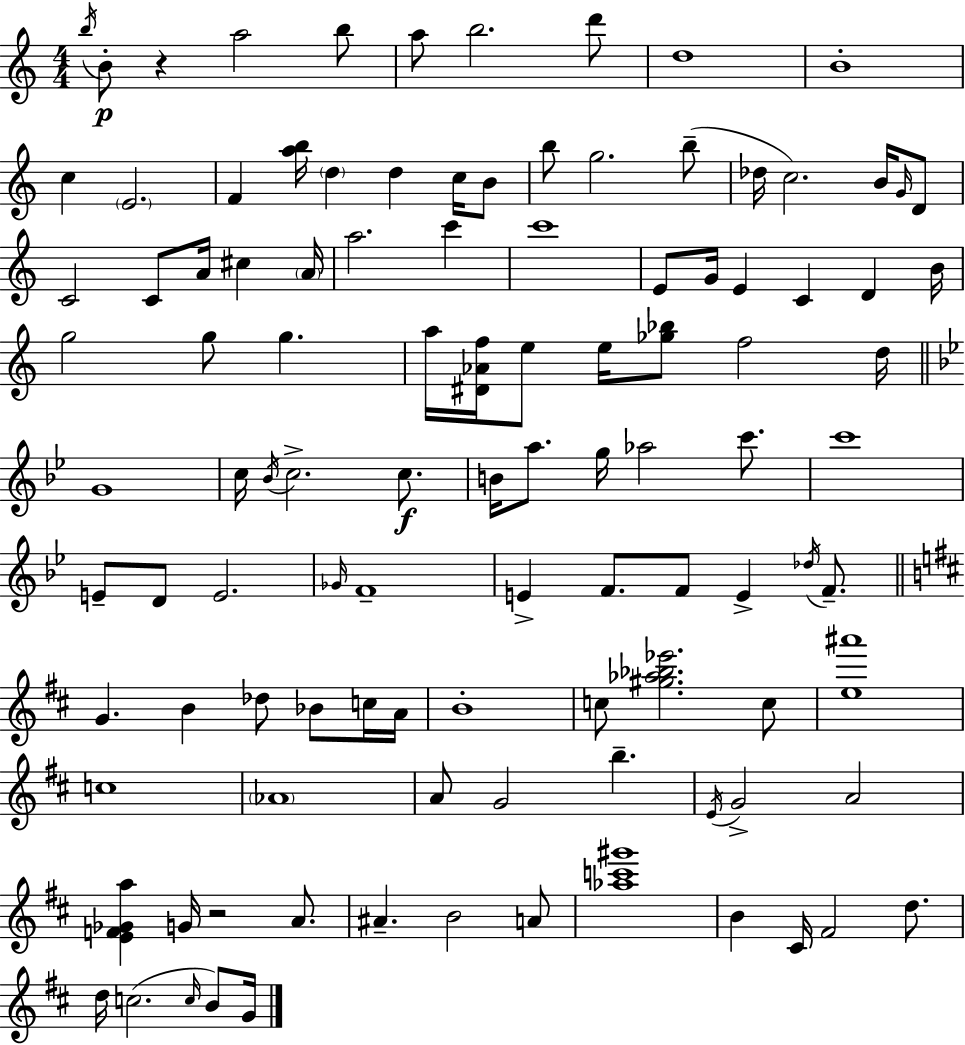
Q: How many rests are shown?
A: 2